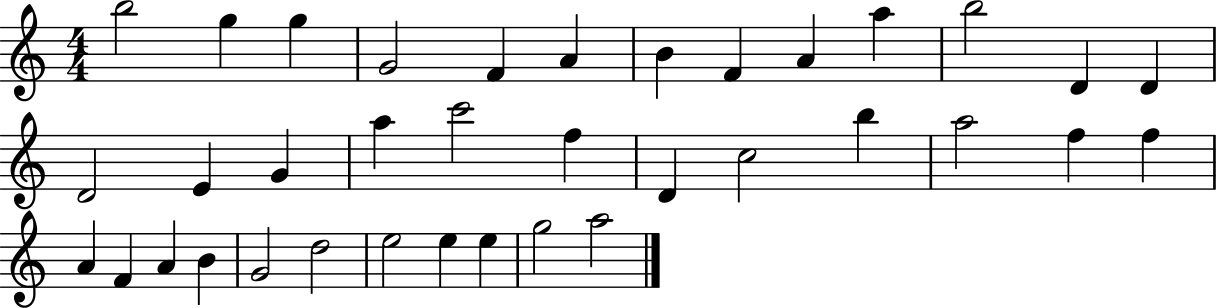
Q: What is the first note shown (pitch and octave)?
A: B5